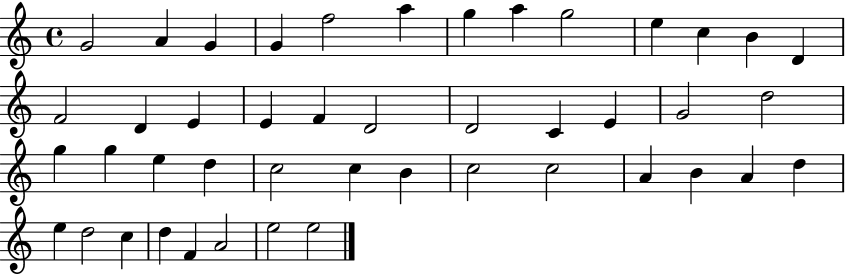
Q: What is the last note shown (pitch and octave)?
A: E5